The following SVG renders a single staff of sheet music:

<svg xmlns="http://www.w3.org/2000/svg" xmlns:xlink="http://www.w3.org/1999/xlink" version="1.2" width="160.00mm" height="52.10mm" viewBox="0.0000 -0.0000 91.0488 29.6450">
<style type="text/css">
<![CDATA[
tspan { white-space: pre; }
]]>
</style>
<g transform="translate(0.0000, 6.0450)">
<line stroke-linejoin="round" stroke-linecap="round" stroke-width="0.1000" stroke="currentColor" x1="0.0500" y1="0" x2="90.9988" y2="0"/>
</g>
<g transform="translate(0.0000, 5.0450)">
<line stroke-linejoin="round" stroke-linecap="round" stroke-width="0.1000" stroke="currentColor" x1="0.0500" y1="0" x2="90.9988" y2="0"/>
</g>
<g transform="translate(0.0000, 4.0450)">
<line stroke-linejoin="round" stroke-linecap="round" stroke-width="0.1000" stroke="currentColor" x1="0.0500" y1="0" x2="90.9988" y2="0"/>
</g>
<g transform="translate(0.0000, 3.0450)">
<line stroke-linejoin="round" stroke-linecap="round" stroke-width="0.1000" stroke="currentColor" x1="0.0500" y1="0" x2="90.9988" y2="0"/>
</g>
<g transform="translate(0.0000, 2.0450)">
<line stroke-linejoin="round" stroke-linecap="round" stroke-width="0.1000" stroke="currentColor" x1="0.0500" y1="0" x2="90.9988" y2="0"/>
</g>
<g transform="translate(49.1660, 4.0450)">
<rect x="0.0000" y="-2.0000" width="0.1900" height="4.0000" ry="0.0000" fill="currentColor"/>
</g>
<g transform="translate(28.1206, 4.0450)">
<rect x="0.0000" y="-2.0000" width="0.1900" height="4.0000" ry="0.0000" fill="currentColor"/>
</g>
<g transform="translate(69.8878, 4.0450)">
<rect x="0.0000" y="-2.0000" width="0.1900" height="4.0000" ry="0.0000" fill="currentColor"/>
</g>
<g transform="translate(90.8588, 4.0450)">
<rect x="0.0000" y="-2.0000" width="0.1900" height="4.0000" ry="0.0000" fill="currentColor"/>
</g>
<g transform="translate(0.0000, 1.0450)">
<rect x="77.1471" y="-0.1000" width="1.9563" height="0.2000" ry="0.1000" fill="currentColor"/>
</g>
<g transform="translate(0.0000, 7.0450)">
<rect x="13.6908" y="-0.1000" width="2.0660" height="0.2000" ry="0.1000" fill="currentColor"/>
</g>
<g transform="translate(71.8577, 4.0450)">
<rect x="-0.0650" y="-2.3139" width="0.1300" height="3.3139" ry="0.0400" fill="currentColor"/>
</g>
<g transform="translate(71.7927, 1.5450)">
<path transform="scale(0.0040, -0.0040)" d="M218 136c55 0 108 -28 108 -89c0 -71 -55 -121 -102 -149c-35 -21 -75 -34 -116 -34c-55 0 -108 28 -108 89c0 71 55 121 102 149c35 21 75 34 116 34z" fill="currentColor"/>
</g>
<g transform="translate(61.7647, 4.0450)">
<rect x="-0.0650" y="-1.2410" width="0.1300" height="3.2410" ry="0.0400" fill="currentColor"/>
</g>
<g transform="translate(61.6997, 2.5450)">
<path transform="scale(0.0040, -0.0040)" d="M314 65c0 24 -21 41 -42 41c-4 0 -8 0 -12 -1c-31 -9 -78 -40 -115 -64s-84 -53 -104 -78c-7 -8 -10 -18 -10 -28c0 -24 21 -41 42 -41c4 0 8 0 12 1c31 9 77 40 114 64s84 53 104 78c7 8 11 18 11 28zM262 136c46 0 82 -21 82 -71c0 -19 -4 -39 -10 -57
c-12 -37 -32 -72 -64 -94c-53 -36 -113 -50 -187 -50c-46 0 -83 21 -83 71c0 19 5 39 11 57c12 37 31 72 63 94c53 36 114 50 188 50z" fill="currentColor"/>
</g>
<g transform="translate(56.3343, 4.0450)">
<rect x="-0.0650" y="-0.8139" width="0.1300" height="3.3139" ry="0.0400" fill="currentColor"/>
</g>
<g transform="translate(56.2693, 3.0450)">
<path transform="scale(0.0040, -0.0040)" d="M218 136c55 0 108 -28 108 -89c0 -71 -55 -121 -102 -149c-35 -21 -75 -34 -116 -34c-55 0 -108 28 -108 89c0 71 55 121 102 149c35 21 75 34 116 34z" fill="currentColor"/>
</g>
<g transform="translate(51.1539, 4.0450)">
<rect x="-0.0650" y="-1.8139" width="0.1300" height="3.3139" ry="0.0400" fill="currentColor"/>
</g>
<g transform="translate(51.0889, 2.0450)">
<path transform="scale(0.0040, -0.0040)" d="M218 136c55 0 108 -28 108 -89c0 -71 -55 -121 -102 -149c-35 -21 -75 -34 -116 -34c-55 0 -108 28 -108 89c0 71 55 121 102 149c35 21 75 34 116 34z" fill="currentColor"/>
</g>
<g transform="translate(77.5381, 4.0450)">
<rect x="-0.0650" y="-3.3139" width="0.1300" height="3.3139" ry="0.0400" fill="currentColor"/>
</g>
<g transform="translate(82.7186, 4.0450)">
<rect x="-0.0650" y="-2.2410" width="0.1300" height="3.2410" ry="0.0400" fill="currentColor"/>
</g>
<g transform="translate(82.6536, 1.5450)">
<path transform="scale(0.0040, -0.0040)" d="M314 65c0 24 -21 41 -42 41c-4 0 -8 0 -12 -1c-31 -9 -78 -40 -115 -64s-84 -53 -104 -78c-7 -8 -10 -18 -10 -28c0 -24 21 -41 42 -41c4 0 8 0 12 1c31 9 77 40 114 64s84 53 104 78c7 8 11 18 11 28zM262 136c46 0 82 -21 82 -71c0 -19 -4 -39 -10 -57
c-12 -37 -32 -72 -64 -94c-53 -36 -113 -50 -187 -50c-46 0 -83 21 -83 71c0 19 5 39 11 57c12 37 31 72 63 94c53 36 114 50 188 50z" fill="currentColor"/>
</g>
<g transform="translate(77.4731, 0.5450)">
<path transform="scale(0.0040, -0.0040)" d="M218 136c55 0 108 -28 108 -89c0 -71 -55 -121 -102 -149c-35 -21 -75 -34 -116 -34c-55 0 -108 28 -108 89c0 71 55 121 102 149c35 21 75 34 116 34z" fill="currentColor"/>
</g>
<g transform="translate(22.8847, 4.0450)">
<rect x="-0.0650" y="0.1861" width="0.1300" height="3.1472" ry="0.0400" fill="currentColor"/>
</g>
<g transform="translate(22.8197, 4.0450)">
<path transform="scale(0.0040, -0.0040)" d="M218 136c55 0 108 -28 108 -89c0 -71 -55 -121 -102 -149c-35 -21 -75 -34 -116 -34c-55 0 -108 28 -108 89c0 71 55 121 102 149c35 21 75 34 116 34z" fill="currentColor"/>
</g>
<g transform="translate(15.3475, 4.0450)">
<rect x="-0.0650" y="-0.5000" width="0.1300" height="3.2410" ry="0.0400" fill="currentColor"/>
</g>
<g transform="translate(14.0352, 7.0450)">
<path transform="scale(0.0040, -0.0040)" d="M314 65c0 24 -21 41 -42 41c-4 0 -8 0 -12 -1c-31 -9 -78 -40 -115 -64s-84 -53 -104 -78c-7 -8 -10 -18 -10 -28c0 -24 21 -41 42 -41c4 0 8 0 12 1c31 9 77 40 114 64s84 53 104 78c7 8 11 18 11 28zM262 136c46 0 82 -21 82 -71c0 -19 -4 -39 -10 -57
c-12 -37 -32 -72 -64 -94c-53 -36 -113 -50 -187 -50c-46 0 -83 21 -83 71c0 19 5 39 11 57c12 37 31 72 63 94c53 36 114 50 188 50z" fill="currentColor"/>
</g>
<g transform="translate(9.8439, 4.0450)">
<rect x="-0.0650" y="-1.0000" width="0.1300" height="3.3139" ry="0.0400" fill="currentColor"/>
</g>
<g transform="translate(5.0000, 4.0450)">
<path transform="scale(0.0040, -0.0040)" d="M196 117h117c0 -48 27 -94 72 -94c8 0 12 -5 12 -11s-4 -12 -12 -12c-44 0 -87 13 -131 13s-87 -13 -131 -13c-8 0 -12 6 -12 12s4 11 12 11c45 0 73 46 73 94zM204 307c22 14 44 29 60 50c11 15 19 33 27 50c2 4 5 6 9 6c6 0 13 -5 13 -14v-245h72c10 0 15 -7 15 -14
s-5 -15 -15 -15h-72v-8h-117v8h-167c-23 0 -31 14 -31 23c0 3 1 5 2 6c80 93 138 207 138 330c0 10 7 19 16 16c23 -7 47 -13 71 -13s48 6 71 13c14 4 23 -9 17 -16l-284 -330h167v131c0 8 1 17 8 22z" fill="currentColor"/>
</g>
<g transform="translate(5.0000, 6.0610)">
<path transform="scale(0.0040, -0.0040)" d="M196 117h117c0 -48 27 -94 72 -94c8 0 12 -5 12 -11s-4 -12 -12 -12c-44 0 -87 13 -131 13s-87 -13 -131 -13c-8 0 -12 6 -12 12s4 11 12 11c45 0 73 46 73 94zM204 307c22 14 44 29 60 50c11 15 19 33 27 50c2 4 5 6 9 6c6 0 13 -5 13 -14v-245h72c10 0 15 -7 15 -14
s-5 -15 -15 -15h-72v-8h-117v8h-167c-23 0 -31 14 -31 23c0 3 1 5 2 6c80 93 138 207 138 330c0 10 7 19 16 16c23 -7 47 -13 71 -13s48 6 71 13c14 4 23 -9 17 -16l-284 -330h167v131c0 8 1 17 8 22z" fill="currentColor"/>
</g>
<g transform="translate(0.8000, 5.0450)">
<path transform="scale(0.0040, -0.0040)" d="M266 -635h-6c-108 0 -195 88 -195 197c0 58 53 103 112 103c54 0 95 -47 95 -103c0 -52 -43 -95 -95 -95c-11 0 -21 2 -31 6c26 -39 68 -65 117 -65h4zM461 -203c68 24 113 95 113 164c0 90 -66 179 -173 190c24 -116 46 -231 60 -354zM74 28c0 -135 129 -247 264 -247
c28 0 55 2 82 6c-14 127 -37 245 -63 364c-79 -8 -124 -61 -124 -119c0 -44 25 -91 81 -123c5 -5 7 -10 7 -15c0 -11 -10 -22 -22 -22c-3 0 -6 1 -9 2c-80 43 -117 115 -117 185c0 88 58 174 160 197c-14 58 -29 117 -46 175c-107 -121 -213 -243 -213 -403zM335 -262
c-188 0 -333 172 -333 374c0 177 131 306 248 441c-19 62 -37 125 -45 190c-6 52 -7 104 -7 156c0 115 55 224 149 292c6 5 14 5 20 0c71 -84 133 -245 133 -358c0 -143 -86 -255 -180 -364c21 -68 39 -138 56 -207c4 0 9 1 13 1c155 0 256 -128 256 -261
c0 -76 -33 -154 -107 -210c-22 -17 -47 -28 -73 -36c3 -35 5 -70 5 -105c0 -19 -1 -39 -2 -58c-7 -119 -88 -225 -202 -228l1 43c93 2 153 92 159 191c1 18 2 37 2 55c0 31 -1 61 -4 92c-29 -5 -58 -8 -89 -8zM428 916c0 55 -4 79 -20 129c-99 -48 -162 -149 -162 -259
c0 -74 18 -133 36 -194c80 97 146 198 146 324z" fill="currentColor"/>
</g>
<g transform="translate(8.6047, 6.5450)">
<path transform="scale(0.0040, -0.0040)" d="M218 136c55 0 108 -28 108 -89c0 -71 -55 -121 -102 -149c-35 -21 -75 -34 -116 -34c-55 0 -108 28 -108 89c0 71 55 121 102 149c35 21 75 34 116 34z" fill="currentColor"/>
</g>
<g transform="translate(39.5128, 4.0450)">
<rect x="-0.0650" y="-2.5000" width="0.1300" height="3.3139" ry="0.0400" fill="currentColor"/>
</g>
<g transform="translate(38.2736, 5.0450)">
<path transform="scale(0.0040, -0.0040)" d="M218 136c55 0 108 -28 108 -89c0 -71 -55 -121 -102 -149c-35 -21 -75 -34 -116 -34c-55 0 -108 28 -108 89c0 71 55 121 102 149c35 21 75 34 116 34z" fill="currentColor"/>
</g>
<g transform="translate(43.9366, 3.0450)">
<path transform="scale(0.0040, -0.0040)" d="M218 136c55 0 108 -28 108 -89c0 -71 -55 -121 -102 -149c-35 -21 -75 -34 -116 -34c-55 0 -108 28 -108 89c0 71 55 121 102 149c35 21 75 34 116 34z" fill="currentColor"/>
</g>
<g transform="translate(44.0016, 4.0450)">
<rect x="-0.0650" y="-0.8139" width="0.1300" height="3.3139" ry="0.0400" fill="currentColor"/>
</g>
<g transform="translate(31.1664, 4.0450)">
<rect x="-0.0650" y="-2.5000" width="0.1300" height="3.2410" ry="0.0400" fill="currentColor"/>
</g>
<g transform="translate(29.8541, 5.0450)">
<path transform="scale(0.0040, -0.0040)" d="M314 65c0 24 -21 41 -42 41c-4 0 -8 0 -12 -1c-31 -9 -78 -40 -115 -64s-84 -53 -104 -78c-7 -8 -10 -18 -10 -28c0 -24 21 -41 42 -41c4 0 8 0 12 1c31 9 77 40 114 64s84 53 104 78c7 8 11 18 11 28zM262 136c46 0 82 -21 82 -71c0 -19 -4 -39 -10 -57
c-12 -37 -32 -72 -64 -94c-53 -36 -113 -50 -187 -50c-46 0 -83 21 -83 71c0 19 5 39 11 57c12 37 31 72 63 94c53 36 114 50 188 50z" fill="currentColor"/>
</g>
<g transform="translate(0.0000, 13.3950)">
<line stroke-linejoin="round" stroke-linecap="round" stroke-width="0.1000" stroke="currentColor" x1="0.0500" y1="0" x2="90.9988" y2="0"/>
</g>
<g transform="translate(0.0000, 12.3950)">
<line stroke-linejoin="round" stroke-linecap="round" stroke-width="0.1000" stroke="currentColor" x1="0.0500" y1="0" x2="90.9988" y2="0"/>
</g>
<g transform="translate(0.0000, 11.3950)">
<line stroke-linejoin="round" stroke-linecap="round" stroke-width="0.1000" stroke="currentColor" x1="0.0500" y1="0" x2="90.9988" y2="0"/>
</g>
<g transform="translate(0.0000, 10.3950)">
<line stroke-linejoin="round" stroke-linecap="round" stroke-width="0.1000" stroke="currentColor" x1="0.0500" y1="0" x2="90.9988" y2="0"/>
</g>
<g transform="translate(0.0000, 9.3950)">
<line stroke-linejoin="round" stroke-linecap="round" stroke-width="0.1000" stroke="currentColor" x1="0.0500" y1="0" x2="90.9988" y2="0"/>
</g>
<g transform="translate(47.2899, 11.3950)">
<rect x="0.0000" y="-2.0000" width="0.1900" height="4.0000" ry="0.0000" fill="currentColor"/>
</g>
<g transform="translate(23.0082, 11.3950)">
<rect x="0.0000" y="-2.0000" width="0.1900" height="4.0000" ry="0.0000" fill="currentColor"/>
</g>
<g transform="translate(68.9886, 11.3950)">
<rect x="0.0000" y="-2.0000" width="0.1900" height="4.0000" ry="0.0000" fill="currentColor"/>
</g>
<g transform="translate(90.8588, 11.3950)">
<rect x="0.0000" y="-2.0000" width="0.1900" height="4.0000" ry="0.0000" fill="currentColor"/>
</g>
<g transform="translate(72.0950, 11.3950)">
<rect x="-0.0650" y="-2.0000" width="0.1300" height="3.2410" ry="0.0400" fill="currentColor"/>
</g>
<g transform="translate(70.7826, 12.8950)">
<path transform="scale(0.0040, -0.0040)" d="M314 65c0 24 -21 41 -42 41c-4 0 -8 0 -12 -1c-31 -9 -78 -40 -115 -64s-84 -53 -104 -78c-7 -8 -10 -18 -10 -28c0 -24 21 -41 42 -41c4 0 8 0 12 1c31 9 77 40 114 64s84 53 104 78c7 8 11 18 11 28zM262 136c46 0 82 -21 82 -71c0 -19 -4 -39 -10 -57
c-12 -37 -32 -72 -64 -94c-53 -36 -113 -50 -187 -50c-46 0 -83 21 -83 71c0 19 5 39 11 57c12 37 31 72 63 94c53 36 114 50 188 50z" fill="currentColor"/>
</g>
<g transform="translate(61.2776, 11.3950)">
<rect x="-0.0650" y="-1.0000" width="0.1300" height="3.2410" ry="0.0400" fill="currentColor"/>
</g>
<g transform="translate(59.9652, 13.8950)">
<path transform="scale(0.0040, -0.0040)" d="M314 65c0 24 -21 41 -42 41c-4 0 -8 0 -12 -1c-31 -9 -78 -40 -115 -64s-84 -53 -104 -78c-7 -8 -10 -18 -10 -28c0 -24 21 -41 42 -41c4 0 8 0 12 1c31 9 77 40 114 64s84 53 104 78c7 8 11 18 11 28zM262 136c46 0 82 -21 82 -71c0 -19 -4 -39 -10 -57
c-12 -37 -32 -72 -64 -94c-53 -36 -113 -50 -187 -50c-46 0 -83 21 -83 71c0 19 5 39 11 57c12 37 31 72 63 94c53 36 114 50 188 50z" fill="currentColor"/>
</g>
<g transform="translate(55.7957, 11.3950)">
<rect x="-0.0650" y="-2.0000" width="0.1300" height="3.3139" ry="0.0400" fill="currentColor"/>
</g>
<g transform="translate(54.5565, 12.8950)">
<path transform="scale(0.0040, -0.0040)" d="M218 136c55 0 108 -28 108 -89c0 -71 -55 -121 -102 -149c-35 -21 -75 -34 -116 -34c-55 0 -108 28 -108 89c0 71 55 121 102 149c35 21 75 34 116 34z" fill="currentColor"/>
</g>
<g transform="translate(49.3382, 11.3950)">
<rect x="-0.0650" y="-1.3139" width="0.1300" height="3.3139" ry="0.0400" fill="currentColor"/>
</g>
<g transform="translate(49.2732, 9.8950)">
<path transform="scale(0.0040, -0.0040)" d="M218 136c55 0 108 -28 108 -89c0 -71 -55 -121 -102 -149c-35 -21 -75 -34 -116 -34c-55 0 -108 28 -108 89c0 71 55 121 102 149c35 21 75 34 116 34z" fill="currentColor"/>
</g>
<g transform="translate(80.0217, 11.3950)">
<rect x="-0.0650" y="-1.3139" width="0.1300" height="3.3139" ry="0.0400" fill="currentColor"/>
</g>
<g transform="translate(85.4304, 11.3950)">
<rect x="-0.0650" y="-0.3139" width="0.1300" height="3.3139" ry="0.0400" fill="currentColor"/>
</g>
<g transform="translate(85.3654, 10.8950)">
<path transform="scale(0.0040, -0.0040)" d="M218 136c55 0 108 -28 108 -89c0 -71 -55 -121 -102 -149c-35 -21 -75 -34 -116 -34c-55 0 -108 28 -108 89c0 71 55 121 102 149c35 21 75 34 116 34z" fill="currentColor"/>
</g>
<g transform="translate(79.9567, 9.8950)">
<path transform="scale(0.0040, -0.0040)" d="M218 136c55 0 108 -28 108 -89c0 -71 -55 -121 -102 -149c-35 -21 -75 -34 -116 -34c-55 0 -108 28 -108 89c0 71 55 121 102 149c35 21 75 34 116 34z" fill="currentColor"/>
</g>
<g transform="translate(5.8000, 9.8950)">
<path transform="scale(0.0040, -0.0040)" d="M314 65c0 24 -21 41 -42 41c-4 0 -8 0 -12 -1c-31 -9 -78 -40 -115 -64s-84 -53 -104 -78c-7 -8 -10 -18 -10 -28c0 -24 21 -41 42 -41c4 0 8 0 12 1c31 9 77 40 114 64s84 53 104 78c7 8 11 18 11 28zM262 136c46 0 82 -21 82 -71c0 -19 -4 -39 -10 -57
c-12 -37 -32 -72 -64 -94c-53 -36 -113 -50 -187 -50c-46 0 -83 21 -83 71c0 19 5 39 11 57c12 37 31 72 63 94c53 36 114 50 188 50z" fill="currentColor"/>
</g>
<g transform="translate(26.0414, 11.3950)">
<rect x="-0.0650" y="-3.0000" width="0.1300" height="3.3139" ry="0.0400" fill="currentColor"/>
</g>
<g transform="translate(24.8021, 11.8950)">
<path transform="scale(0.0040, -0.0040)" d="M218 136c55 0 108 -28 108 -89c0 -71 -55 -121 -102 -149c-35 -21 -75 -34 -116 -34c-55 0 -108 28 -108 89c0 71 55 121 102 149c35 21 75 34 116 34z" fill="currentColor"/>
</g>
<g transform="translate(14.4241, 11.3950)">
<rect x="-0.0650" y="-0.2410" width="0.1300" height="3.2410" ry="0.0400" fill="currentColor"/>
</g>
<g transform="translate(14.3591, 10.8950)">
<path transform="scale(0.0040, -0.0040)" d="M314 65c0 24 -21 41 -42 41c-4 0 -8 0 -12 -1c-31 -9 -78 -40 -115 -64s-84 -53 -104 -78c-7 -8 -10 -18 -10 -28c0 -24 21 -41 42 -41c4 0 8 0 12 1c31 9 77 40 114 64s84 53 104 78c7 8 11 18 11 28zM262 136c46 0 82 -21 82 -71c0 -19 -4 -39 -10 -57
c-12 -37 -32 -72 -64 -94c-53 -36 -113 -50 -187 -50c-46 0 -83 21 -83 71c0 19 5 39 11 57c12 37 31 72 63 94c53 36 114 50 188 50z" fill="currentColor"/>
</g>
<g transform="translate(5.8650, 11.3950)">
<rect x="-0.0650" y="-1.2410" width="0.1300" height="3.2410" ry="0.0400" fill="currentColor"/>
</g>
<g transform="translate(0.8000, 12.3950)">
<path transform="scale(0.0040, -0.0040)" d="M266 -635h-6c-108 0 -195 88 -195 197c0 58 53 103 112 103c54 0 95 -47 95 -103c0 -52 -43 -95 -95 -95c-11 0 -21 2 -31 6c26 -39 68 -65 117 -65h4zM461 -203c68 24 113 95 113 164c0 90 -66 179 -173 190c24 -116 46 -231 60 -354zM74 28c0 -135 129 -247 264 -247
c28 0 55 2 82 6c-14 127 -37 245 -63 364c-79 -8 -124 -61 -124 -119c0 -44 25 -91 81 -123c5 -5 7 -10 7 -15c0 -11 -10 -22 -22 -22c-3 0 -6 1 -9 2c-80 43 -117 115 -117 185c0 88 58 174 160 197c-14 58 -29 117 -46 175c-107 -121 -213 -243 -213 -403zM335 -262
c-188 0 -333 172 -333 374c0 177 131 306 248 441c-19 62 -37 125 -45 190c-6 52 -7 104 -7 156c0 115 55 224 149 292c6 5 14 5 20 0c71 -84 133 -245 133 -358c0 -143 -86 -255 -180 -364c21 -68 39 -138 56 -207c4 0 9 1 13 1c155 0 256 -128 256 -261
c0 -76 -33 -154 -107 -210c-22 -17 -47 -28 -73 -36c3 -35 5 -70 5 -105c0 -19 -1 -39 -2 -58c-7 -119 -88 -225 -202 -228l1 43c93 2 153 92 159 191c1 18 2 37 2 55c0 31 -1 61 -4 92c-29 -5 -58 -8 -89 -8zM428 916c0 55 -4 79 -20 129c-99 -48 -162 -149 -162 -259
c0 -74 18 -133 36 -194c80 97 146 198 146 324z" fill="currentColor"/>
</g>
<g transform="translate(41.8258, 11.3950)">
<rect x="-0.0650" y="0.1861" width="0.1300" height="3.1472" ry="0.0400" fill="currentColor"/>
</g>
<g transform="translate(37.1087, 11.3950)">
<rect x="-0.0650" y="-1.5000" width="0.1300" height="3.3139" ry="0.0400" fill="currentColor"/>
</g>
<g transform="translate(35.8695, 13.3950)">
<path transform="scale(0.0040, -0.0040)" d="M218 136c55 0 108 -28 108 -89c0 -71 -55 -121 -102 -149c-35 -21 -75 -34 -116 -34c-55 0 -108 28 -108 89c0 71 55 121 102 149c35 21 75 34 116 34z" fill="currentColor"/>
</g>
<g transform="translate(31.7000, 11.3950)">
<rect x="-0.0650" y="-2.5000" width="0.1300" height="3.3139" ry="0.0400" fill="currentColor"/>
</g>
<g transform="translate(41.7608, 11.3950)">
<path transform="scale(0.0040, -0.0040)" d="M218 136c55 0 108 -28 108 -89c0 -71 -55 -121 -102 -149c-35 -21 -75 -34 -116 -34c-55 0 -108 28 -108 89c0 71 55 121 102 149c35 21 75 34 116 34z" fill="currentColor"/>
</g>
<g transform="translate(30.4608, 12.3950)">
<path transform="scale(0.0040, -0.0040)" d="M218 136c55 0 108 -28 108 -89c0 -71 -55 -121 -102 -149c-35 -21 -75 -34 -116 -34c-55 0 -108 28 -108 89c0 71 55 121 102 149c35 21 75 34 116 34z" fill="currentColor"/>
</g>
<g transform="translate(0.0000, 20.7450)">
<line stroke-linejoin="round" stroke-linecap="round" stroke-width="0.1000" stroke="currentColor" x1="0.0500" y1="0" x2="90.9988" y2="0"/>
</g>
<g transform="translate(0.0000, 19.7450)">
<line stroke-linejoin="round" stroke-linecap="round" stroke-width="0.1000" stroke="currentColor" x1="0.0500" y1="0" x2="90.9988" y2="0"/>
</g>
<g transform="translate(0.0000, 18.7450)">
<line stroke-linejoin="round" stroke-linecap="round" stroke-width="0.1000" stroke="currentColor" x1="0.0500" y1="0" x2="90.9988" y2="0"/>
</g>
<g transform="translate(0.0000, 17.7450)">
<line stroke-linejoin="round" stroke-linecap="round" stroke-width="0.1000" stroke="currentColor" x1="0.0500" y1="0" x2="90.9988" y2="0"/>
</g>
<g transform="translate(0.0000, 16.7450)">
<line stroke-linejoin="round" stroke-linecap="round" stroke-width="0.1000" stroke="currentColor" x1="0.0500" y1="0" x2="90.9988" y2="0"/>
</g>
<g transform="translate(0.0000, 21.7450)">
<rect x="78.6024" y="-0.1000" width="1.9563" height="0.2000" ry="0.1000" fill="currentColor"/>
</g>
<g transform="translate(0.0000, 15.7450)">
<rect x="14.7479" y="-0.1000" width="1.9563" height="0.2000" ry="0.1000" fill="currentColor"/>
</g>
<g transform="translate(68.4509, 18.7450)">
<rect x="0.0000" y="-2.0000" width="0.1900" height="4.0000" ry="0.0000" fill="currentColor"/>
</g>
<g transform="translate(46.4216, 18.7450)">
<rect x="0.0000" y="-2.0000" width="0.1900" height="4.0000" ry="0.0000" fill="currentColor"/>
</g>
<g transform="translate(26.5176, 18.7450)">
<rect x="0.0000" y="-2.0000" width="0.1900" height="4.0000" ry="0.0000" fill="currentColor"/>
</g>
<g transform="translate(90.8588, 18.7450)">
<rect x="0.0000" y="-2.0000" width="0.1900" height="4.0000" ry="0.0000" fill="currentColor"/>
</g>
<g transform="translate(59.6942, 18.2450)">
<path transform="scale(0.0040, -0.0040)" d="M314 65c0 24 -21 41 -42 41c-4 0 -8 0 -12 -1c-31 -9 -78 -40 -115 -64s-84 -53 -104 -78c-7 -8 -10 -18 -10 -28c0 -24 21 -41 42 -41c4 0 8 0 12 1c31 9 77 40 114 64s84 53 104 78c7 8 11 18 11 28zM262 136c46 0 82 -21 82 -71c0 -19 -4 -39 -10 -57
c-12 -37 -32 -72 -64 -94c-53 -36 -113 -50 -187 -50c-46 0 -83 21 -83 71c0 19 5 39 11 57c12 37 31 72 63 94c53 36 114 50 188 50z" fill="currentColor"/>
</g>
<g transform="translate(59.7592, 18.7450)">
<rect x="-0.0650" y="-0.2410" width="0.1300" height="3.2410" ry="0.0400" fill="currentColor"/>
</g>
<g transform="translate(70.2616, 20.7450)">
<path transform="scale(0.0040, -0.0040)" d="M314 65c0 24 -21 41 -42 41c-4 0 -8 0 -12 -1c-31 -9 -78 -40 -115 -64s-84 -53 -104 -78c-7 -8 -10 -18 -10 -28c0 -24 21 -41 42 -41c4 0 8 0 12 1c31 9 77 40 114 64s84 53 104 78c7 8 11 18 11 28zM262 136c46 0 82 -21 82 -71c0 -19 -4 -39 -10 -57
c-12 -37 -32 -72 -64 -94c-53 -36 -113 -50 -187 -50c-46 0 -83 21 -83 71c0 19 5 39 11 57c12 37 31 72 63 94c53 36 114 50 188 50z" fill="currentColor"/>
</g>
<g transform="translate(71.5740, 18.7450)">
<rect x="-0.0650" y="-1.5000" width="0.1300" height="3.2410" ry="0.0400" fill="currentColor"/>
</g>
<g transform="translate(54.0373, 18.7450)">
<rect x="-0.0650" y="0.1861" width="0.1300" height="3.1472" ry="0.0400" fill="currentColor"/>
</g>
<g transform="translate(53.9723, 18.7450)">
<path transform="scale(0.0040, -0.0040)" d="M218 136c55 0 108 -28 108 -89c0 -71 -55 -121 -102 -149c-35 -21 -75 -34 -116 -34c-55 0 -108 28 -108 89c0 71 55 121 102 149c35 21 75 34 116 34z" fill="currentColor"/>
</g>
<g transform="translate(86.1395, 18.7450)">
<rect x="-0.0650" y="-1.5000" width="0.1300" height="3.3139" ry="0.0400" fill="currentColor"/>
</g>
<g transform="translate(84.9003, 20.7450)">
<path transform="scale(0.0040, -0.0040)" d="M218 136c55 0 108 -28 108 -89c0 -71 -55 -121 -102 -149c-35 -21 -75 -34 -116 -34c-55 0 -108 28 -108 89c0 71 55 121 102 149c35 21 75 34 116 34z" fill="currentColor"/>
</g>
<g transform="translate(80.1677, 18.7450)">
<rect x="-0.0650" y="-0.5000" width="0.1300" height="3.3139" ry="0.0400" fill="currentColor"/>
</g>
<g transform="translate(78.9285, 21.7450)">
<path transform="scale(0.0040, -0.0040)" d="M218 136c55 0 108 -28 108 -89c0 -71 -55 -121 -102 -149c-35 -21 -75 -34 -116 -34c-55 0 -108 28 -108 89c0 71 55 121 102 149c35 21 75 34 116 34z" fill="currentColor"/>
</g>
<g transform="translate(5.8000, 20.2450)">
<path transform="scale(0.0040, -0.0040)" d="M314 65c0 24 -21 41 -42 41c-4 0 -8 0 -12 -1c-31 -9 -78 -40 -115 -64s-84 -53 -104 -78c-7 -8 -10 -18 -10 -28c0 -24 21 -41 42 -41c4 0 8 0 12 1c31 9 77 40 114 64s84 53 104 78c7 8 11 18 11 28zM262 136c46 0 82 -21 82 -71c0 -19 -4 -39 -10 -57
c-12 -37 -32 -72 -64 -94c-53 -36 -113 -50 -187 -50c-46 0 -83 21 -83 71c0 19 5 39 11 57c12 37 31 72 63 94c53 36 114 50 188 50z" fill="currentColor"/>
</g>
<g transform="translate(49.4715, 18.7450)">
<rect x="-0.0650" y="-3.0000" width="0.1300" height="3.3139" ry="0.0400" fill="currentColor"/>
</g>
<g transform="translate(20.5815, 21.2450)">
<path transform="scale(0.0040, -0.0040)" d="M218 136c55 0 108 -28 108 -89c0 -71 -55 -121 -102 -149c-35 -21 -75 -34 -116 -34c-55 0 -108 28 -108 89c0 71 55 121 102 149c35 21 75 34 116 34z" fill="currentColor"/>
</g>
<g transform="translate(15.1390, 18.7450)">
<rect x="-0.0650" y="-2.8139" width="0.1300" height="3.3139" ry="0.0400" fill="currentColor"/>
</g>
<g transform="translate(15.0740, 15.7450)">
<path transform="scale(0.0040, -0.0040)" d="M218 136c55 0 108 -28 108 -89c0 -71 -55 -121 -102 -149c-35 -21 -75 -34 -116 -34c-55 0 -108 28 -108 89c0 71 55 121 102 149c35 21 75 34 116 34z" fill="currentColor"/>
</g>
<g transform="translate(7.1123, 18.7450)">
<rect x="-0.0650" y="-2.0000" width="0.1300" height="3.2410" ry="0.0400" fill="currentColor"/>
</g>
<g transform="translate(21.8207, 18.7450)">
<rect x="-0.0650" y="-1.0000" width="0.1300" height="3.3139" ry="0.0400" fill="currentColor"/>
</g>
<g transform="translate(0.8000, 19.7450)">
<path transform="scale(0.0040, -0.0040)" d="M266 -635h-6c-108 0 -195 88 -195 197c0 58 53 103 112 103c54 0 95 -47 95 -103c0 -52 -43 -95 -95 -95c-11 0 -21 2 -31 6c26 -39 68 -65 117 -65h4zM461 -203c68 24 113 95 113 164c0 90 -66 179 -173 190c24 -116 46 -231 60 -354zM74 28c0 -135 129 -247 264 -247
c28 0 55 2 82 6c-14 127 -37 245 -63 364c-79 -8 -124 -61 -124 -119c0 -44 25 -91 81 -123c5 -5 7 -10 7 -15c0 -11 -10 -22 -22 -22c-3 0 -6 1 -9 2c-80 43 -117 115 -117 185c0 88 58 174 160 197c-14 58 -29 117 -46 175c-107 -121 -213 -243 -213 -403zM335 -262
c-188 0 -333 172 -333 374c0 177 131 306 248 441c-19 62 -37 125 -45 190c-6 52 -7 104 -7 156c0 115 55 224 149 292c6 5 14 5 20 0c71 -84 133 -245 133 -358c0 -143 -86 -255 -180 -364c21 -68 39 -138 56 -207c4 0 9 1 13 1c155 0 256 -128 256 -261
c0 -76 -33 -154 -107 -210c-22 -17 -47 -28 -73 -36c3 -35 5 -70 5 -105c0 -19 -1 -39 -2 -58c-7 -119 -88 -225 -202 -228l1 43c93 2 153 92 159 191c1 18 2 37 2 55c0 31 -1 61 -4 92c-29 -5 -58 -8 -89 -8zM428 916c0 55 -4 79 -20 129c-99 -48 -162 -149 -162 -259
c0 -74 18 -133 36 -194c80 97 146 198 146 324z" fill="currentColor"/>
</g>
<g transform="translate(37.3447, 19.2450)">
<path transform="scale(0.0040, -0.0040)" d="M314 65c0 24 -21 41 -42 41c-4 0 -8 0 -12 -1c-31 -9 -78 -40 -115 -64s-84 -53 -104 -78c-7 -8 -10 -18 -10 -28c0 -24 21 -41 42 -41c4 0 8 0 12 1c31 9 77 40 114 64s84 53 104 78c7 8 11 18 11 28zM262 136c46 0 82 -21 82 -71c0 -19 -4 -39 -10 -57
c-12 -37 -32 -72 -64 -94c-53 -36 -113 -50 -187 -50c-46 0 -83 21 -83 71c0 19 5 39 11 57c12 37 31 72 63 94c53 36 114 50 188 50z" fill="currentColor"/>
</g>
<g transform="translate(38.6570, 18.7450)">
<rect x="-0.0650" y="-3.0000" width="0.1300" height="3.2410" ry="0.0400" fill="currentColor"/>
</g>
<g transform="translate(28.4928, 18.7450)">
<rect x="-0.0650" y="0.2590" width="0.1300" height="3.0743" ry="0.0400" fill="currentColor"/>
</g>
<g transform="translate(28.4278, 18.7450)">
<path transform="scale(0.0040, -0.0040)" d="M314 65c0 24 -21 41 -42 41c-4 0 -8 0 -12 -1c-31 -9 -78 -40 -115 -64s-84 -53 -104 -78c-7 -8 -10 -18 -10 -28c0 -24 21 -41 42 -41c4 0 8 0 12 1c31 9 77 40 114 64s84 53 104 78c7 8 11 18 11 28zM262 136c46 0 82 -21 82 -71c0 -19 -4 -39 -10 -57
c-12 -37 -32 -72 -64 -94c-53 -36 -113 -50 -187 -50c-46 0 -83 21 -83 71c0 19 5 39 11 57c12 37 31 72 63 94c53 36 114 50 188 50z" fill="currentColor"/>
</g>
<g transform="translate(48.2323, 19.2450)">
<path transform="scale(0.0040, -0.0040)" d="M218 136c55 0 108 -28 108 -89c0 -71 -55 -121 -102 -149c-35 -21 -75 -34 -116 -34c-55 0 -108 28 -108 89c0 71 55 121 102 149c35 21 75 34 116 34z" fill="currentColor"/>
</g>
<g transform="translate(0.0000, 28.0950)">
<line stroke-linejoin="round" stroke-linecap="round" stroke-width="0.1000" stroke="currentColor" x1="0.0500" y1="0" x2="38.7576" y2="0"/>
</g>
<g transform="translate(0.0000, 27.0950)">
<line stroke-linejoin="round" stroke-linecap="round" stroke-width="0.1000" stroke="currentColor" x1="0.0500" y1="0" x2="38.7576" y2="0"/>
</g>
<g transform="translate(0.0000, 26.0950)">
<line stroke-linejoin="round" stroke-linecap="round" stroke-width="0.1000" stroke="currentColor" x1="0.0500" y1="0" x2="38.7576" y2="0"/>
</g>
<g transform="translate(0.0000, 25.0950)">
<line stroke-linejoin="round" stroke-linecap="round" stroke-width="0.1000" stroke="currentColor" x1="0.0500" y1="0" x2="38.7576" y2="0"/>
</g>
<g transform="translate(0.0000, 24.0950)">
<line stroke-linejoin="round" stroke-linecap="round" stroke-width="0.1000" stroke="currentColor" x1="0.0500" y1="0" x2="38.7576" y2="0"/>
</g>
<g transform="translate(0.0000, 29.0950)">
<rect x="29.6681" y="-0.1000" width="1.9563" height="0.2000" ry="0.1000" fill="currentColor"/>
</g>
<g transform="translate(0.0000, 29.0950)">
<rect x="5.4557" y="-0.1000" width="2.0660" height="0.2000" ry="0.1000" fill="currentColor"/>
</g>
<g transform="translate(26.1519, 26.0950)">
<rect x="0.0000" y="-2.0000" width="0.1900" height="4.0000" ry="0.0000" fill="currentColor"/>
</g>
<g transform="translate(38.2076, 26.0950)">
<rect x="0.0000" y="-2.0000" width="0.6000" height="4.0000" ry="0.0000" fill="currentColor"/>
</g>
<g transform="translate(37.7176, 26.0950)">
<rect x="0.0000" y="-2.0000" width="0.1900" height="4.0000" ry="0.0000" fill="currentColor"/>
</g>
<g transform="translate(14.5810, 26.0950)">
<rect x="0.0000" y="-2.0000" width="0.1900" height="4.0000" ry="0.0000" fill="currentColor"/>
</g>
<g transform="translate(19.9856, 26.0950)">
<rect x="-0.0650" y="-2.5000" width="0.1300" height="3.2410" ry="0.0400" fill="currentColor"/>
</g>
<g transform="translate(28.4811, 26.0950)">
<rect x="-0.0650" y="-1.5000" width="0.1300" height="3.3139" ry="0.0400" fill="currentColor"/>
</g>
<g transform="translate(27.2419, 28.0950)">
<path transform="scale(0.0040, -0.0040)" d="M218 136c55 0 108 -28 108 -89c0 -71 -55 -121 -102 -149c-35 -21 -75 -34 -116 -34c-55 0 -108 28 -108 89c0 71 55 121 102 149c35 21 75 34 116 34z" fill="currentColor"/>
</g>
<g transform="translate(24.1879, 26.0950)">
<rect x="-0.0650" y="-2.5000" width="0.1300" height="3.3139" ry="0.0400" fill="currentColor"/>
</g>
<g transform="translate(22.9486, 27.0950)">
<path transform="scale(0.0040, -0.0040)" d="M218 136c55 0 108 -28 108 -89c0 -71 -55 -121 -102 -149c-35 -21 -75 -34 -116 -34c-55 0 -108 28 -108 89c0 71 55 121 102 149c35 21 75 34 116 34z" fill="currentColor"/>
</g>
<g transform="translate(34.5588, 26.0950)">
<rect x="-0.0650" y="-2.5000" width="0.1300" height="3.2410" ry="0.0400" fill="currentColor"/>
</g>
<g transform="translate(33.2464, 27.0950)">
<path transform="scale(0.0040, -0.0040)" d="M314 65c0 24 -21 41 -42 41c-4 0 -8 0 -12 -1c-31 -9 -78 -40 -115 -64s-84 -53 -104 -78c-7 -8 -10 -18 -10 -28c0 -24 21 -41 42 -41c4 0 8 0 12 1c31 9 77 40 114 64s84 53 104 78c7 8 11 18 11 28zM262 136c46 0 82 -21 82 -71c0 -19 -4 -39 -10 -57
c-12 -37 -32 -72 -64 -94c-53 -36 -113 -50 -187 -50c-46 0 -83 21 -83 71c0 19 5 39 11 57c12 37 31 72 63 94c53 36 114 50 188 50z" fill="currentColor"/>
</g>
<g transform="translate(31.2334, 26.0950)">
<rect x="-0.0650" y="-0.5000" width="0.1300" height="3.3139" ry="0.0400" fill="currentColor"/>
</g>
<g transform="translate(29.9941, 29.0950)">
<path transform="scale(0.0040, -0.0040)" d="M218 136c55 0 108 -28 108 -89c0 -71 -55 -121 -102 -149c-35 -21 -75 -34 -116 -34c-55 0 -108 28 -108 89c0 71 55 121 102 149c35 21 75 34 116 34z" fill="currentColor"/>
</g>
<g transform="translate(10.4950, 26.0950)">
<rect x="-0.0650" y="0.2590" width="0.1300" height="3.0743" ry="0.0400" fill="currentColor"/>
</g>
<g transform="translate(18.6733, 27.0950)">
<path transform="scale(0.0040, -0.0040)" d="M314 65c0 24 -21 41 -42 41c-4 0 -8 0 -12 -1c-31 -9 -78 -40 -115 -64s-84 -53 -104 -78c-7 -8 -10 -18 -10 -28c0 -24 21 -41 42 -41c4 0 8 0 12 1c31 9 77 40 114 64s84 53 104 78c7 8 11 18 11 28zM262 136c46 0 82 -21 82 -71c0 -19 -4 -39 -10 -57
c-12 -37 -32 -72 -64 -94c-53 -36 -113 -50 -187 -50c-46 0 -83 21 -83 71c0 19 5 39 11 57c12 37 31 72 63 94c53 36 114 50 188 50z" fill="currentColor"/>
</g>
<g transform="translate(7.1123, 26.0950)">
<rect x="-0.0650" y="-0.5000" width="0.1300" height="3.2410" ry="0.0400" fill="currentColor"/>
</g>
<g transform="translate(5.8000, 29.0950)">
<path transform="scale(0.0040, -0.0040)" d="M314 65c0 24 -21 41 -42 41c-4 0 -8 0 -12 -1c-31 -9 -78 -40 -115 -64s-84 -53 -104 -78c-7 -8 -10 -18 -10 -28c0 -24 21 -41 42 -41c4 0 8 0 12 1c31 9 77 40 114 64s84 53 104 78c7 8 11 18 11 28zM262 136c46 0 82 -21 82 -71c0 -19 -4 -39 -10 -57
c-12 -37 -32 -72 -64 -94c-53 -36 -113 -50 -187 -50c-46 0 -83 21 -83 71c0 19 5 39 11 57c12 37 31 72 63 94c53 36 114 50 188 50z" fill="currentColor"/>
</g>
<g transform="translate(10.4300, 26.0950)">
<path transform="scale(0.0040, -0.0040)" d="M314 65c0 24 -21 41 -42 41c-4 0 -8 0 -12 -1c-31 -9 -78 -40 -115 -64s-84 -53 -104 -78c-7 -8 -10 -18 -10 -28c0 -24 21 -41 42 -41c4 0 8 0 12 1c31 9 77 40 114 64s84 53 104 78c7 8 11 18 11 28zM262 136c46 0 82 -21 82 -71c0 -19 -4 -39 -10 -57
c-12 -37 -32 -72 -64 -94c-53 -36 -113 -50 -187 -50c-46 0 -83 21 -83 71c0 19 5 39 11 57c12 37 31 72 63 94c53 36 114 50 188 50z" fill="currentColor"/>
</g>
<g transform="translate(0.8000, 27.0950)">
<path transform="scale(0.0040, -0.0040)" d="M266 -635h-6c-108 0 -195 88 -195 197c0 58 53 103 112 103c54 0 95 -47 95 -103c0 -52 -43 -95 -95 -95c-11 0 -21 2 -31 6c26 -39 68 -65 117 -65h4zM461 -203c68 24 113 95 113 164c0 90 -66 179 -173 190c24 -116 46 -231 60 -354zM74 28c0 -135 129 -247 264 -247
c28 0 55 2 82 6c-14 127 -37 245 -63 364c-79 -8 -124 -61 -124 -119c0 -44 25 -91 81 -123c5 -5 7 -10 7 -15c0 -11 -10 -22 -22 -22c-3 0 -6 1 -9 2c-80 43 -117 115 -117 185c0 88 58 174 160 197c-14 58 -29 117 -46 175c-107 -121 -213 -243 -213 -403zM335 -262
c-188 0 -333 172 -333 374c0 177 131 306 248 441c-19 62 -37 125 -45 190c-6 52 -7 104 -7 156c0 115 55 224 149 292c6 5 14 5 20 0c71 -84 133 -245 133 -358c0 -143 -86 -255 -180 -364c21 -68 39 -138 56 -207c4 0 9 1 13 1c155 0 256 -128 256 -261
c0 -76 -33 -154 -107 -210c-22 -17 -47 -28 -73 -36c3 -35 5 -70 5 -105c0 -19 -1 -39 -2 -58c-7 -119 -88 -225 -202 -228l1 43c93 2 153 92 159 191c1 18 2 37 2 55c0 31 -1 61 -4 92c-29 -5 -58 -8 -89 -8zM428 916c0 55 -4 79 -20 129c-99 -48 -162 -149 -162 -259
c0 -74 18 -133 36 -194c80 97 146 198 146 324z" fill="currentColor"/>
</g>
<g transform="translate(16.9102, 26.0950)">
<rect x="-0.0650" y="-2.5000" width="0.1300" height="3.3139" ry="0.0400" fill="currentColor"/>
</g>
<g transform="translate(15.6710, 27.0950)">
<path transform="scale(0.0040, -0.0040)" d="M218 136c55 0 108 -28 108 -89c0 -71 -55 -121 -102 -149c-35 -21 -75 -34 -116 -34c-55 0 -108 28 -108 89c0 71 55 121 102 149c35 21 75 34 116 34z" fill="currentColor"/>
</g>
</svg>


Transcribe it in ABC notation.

X:1
T:
M:4/4
L:1/8
K:C
D2 C4 B2 | G4 G2 d2 | f2 d2 e4 | g2 b2 g4 |
e4 c4 | A2 G2 E2 B2 | e2 F2 D4 | F4 e2 c2 |
F4 a2 D2 | B4 A4 | A2 B2 c4 | E4 C2 E2 |
C4 B4 | G2 G4 G2 | E2 C2 G4 |]